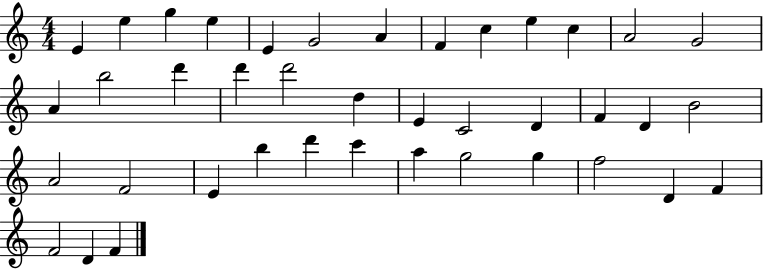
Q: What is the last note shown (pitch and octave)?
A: F4